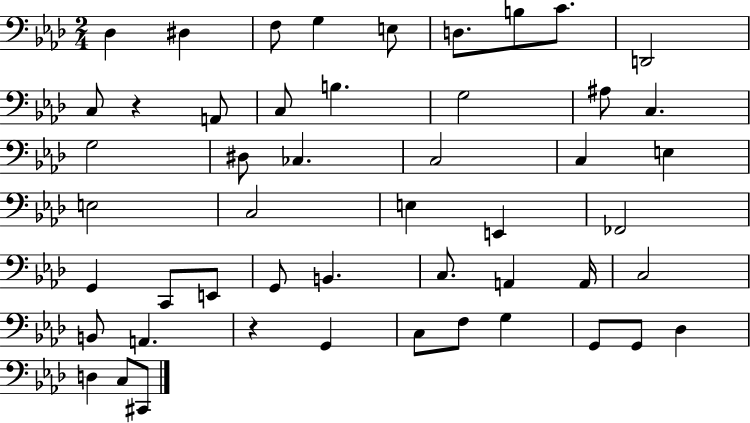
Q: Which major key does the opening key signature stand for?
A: Ab major